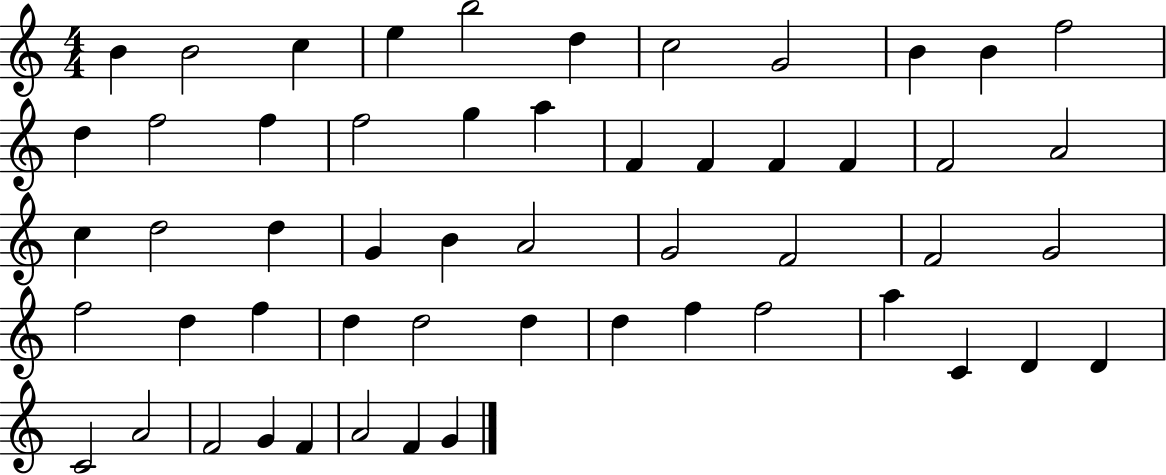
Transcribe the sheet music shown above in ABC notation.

X:1
T:
M:4/4
L:1/8
K:C
B2 B4 c2 | e2 b4 d2 | c4 G4 | B2 B2 f4 |
d2 f4 f2 | f4 g2 a2 | F2 F2 F2 F2 | F4 A4 |
c2 d4 d2 | G2 B2 A4 | G4 F4 | F4 G4 |
f4 d2 f2 | d2 d4 d2 | d2 f2 f4 | a2 C2 D2 D2 |
C4 A4 | F4 G2 F2 | A4 F2 G2 |]